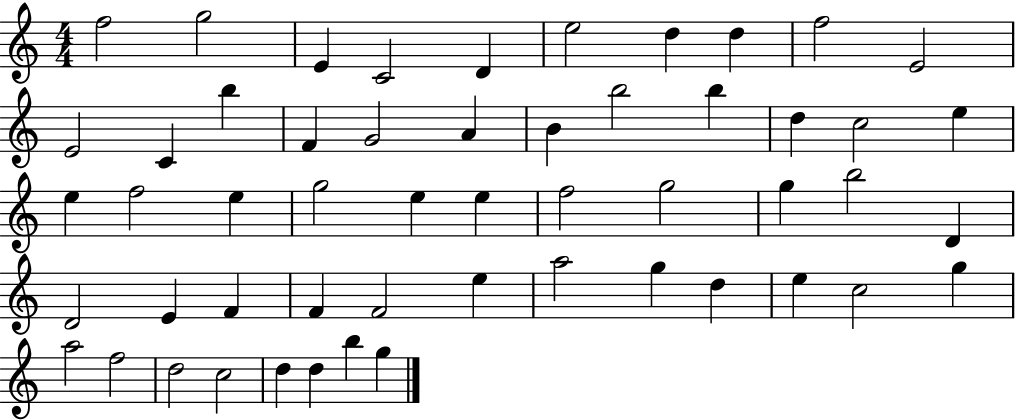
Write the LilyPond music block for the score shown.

{
  \clef treble
  \numericTimeSignature
  \time 4/4
  \key c \major
  f''2 g''2 | e'4 c'2 d'4 | e''2 d''4 d''4 | f''2 e'2 | \break e'2 c'4 b''4 | f'4 g'2 a'4 | b'4 b''2 b''4 | d''4 c''2 e''4 | \break e''4 f''2 e''4 | g''2 e''4 e''4 | f''2 g''2 | g''4 b''2 d'4 | \break d'2 e'4 f'4 | f'4 f'2 e''4 | a''2 g''4 d''4 | e''4 c''2 g''4 | \break a''2 f''2 | d''2 c''2 | d''4 d''4 b''4 g''4 | \bar "|."
}